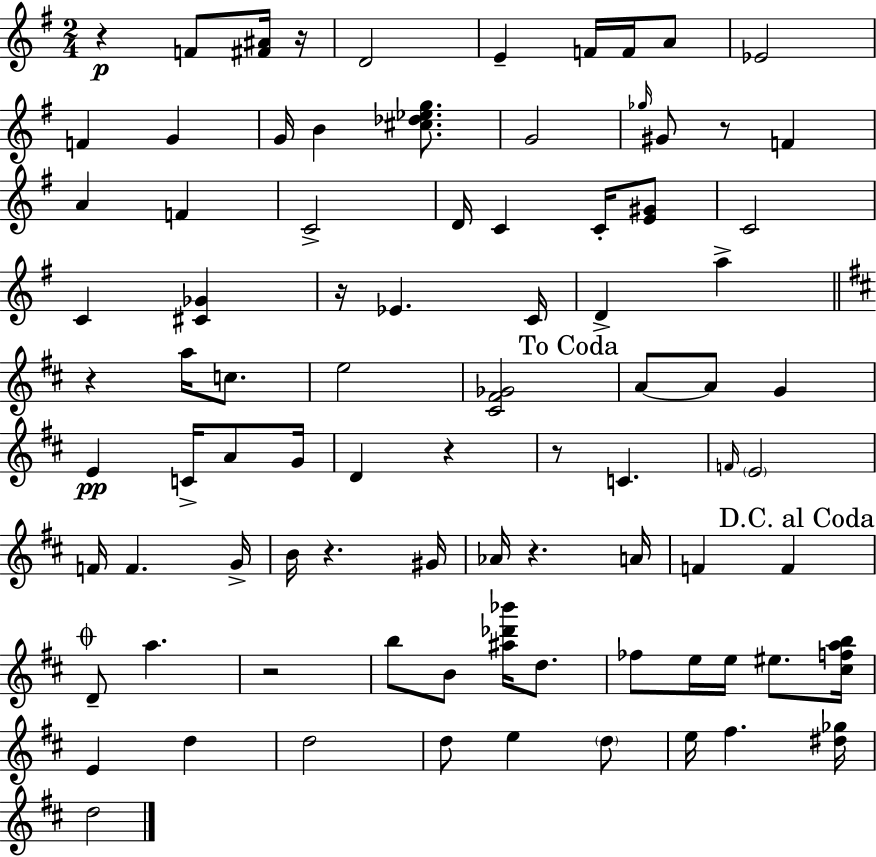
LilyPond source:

{
  \clef treble
  \numericTimeSignature
  \time 2/4
  \key g \major
  r4\p f'8 <fis' ais'>16 r16 | d'2 | e'4-- f'16 f'16 a'8 | ees'2 | \break f'4 g'4 | g'16 b'4 <cis'' des'' ees'' g''>8. | g'2 | \grace { ges''16 } gis'8 r8 f'4 | \break a'4 f'4 | c'2-> | d'16 c'4 c'16-. <e' gis'>8 | c'2 | \break c'4 <cis' ges'>4 | r16 ees'4. c'16 | d'4-> a''4-> | \bar "||" \break \key d \major r4 a''16 c''8. | e''2 | <cis' fis' ges'>2 | \once \override Score.RehearsalMark.break-visibility = #begin-of-line-invisible \once \override Score.RehearsalMark.self-alignment-X = #RIGHT \mark "To Coda" a'8~ a'8 g'4 | \break e'4\pp c'16-> a'8 g'16 | d'4 r4 | r8 c'4. | \grace { f'16 } \parenthesize e'2 | \break f'16 f'4. g'16-> | b'16 r4. gis'16 | aes'16 r4. a'16 | f'4 f'4 | \break \once \override Score.RehearsalMark.break-visibility = #begin-of-line-invisible \once \override Score.RehearsalMark.self-alignment-X = #RIGHT \mark "D.C. al Coda" <>^\markup { \musicglyph "scripts.coda" } d'8-- a''4. | r2 | b''8 b'8 <ais'' des''' bes'''>16 d''8. | fes''8 e''16 e''16 eis''8. <cis'' f'' a'' b''>16 | \break e'4 d''4 | d''2 | d''8 e''4 \parenthesize d''8 | e''16 fis''4. <dis'' ges''>16 | \break d''2 | \bar "|."
}